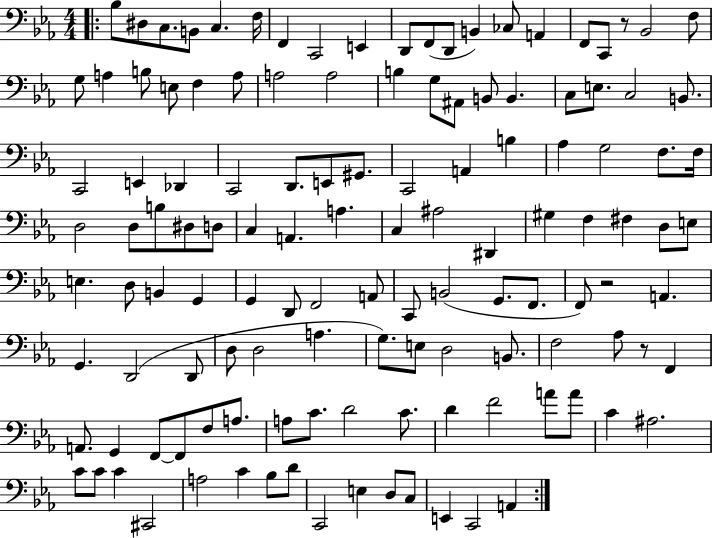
X:1
T:
M:4/4
L:1/8
K:Eb clef=bass
|: B, ^D, C,3/2 =B,, C,3 F,/2 | F,,2 C,,4 =E,,2 | D,, (F,, D,, =B,,2) _C, =A,,2 | F,, C,, z B,,4 F, |
G, =A,2 =B, =E, F,2 =A, | =A,4 =A,4 | =B,2 G, ^A,, =B,, =B,,3 | C, =E,3/2 C,4 =B,,3/2 |
C,,4 =E,,2 _D,,2 | C,,4 D,,3/2 =E,, ^G,,3/2 | C,,4 =A,,2 =B,2 | A,2 G,4 F,3/2 F,/2 |
D,4 D, =B, ^D, =D, | C,2 =A,,3 =A,3 | C,2 ^A,4 ^D,,2 | ^G,2 F,2 ^F,2 D, =E, |
=E,3 D, =B,,2 G,,2 | G,,2 D,, F,,4 =A,, | C,, (=B,,4 G,,3/2 F,,3/2 | F,,) z4 =A,,3 |
G,,3 (D,,4 D,, | D, D,4 =A,3 | G,3/2) =E, D,4 =B,,3/2 | F,4 A, z F,,2 |
=A,,3/2 G,,2 F,,- F,, F, =A,3/2 | =A, C3/2 D4 C3/2 | D2 F4 =A =A | C2 ^A,6 |
C C C2 ^C,,4 | =A,4 C2 B, D | C,,4 =E,2 D, C, | =E,,2 C,,4 =A,,2 :|